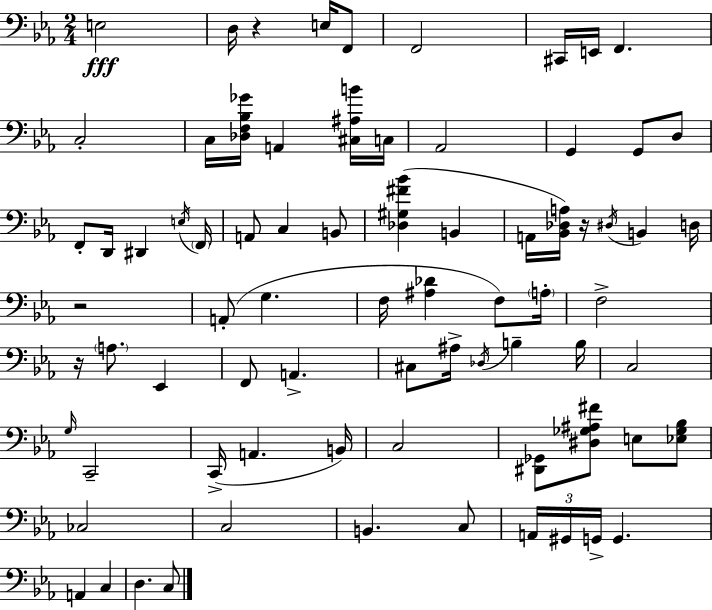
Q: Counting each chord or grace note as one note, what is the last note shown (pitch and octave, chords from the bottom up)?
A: C3